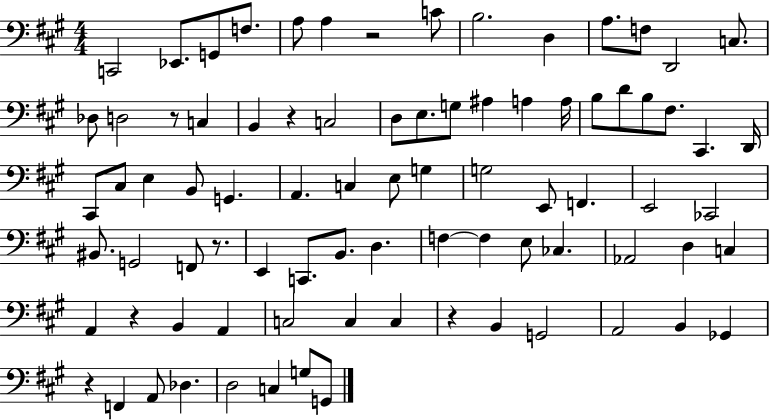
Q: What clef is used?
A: bass